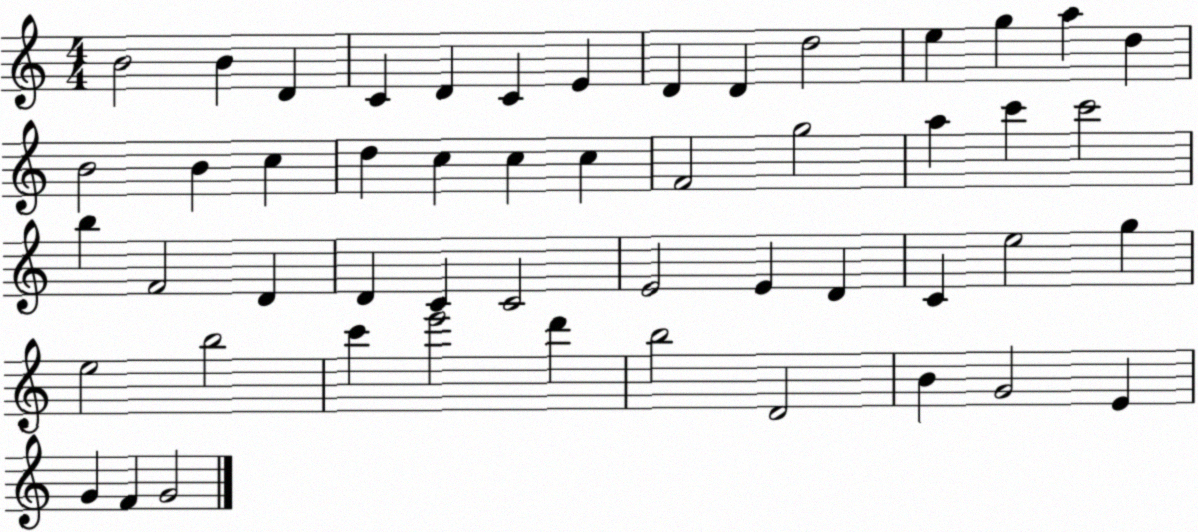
X:1
T:
M:4/4
L:1/8
K:C
B4 B2 D2 | C2 D2 C2 E2 | D2 D2 d4 | e2 g2 a2 d2 |
B4 B2 c2 | d2 c2 c2 c2 | F4 g4 | a2 c'2 c'4 |
b2 F4 D2 | D2 C2 C4 | E4 E2 D2 | C2 e4 g2 |
e4 b4 | c'2 e'4 d'2 | b4 D4 | B2 G4 E2 |
G2 F2 G4 |]